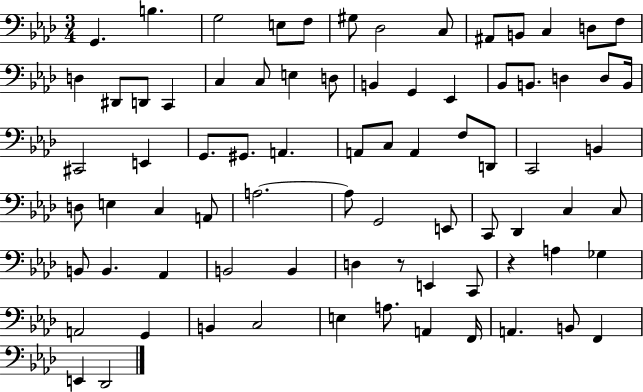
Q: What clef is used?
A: bass